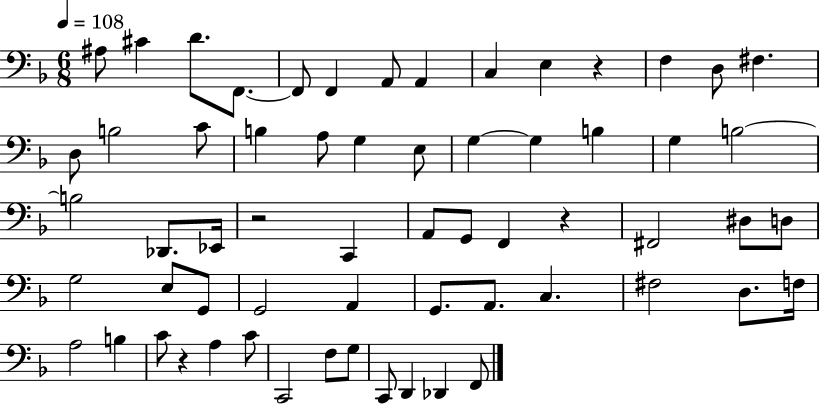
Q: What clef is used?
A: bass